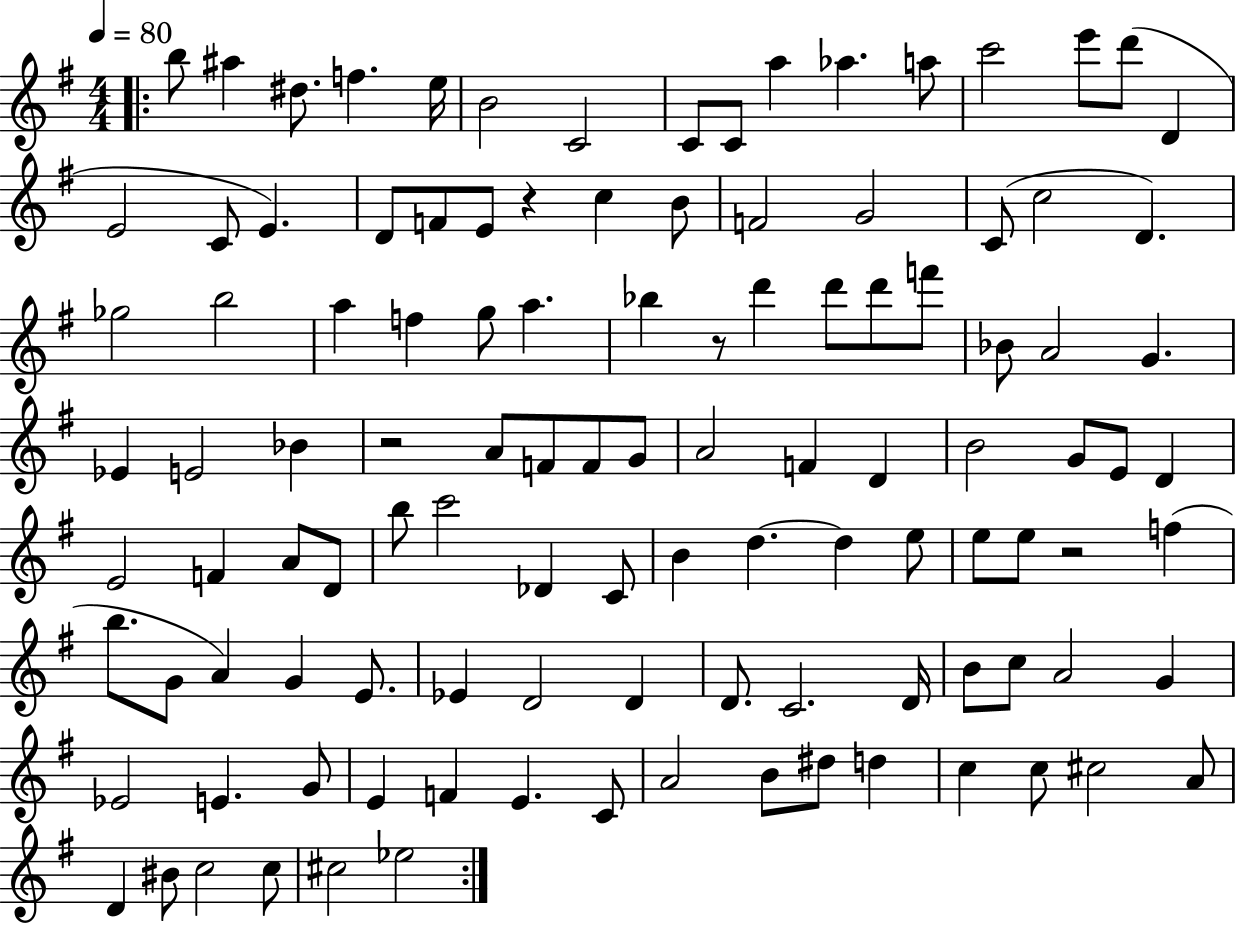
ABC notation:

X:1
T:
M:4/4
L:1/8
Q:1/4=80
K:G
|: b ^a2 ^d3/2 =f3 e/2 | B4 C4 | C C a2 _a3 =a | c'4 e' (d' D2 |
E4 C E3) | D =F E z2 c2 B | =F4 G4 | (C c4 D3) |
_g4 b4 | a2 =f2 g a3 | _b2 z d'2 d' d' =f' | _B A4 G3 |
_E2 =E4 _B2 | z4 A =F =F G | A4 =F2 D2 | B4 G E D2 |
E4 =F2 A D | b c'4 _D2 C | B2 d3- d2 e | e e z4 (=f2 |
b3/2 G A2) G2 E3/2 | _E2 D4 D2 | D3/2 C6 D/2 | B c A4 G2 |
_E4 =E3 G | E2 =F2 E3 C | A4 B ^d =d2 | c2 c ^c4 A |
D2 ^B c4 c | ^c4 _e4 :|